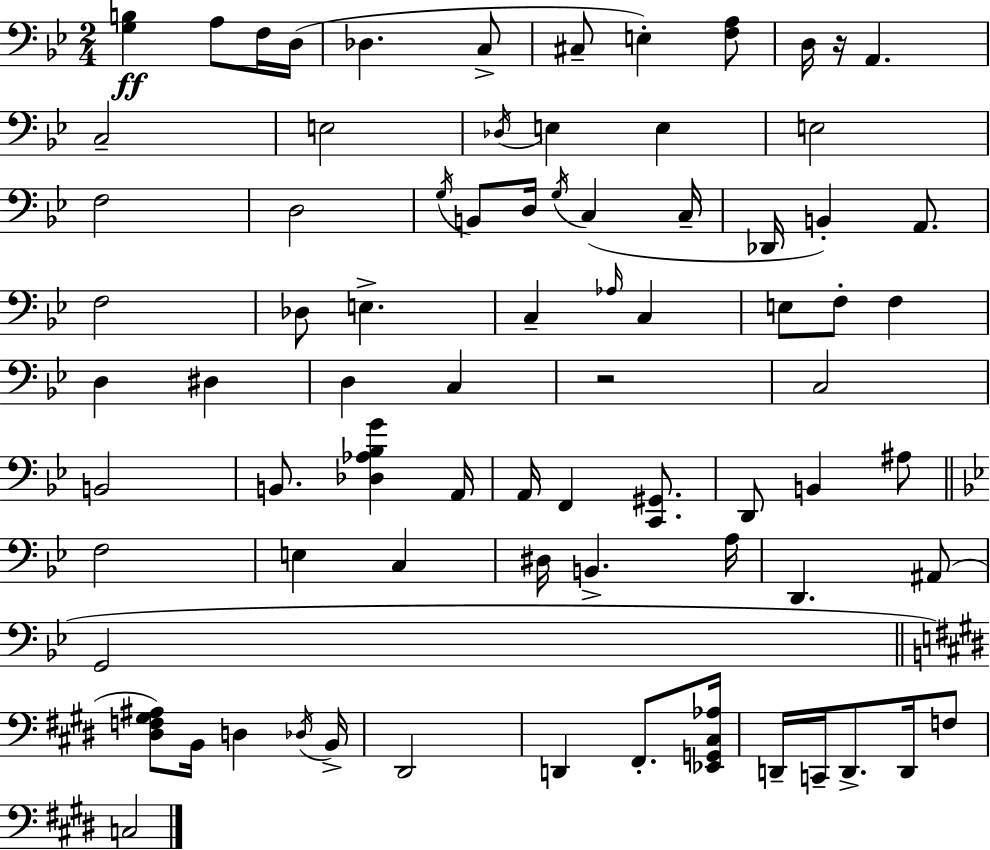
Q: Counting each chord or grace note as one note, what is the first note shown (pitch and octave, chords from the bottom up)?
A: [G3,B3]